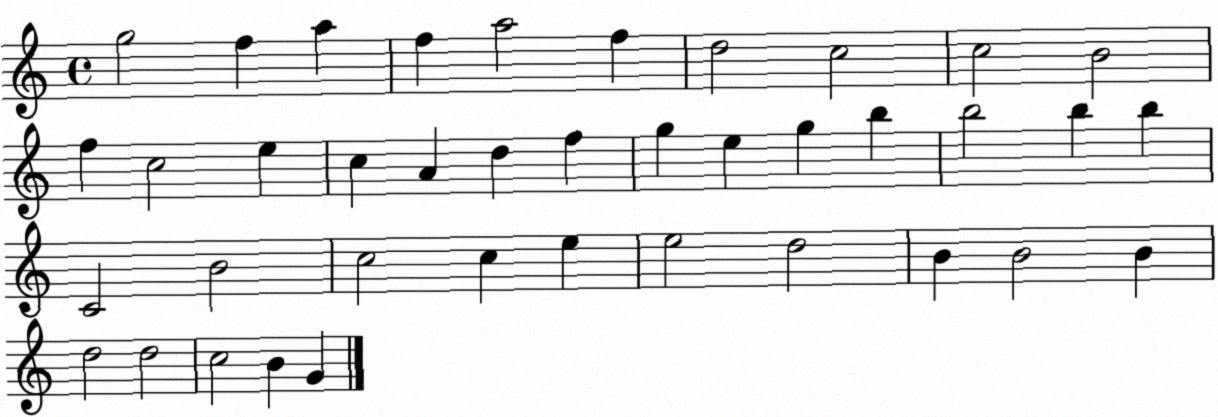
X:1
T:
M:C
L:1/8
K:C
g4 f2 a2 | f2 a4 f2 | d4 c4 | c4 B4 |
f2 c4 e2 | c2 A2 d2 f2 | g2 e2 g2 b2 | b4 b2 b2 |
C4 B4 | c4 c2 e2 | e4 d4 | B2 B4 B2 |
d4 d4 | c4 B2 G2 |]